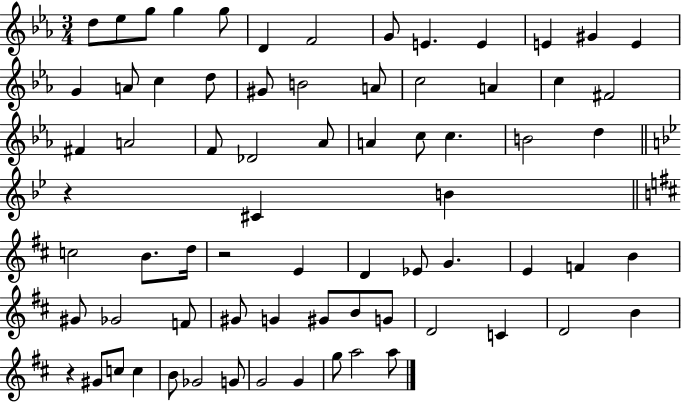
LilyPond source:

{
  \clef treble
  \numericTimeSignature
  \time 3/4
  \key ees \major
  d''8 ees''8 g''8 g''4 g''8 | d'4 f'2 | g'8 e'4. e'4 | e'4 gis'4 e'4 | \break g'4 a'8 c''4 d''8 | gis'8 b'2 a'8 | c''2 a'4 | c''4 fis'2 | \break fis'4 a'2 | f'8 des'2 aes'8 | a'4 c''8 c''4. | b'2 d''4 | \break \bar "||" \break \key g \minor r4 cis'4 b'4 | \bar "||" \break \key b \minor c''2 b'8. d''16 | r2 e'4 | d'4 ees'8 g'4. | e'4 f'4 b'4 | \break gis'8 ges'2 f'8 | gis'8 g'4 gis'8 b'8 g'8 | d'2 c'4 | d'2 b'4 | \break r4 gis'8 c''8 c''4 | b'8 ges'2 g'8 | g'2 g'4 | g''8 a''2 a''8 | \break \bar "|."
}